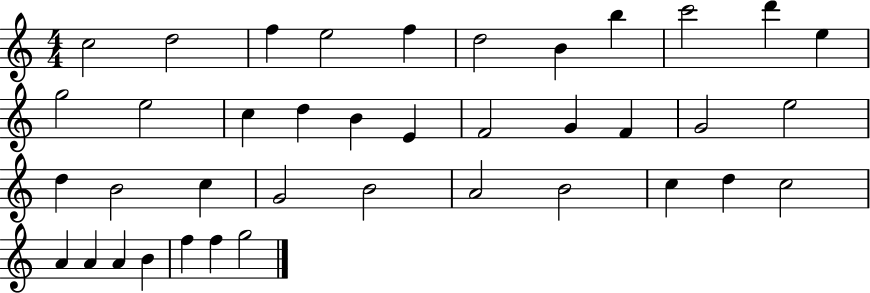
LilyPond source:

{
  \clef treble
  \numericTimeSignature
  \time 4/4
  \key c \major
  c''2 d''2 | f''4 e''2 f''4 | d''2 b'4 b''4 | c'''2 d'''4 e''4 | \break g''2 e''2 | c''4 d''4 b'4 e'4 | f'2 g'4 f'4 | g'2 e''2 | \break d''4 b'2 c''4 | g'2 b'2 | a'2 b'2 | c''4 d''4 c''2 | \break a'4 a'4 a'4 b'4 | f''4 f''4 g''2 | \bar "|."
}